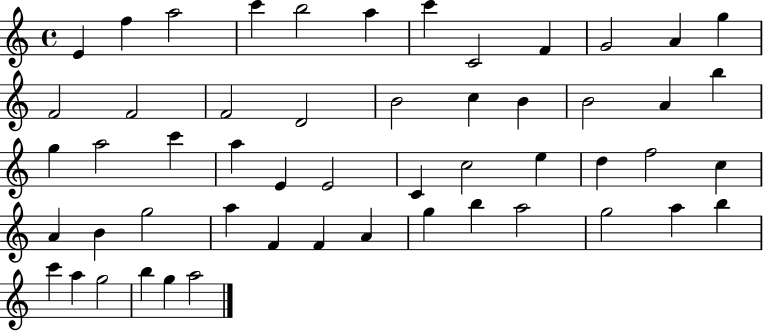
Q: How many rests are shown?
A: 0